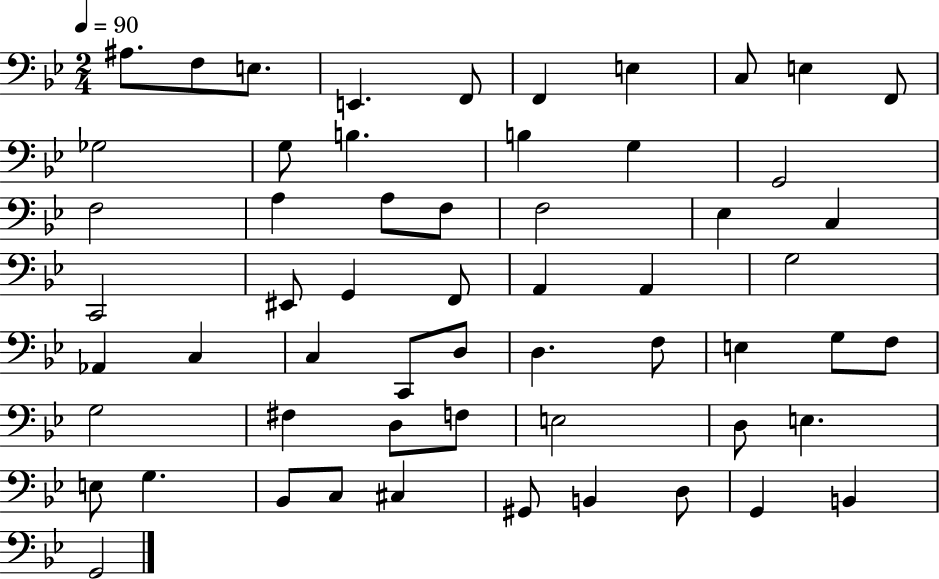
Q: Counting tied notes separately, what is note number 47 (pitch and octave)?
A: E3